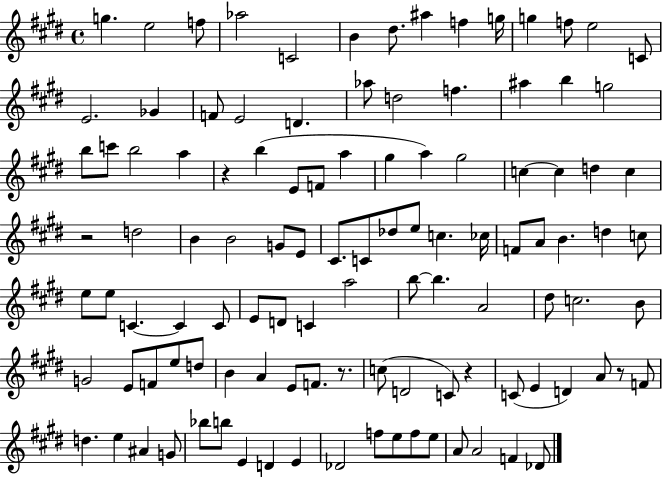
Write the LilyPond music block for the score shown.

{
  \clef treble
  \time 4/4
  \defaultTimeSignature
  \key e \major
  g''4. e''2 f''8 | aes''2 c'2 | b'4 dis''8. ais''4 f''4 g''16 | g''4 f''8 e''2 c'8 | \break e'2. ges'4 | f'8 e'2 d'4. | aes''8 d''2 f''4. | ais''4 b''4 g''2 | \break b''8 c'''8 b''2 a''4 | r4 b''4( e'8 f'8 a''4 | gis''4 a''4) gis''2 | c''4~ c''4 d''4 c''4 | \break r2 d''2 | b'4 b'2 g'8 e'8 | cis'8. c'8 des''8 e''8 c''4. ces''16 | f'8 a'8 b'4. d''4 c''8 | \break e''8 e''8 c'4.~ c'4 c'8 | e'8 d'8 c'4 a''2 | b''8~ b''4. a'2 | dis''8 c''2. b'8 | \break g'2 e'8 f'8 e''8 d''8 | b'4 a'4 e'8 f'8. r8. | c''8( d'2 c'8) r4 | c'8( e'4 d'4) a'8 r8 f'8 | \break d''4. e''4 ais'4 g'8 | bes''8 b''8 e'4 d'4 e'4 | des'2 f''8 e''8 f''8 e''8 | a'8 a'2 f'4 des'8 | \break \bar "|."
}